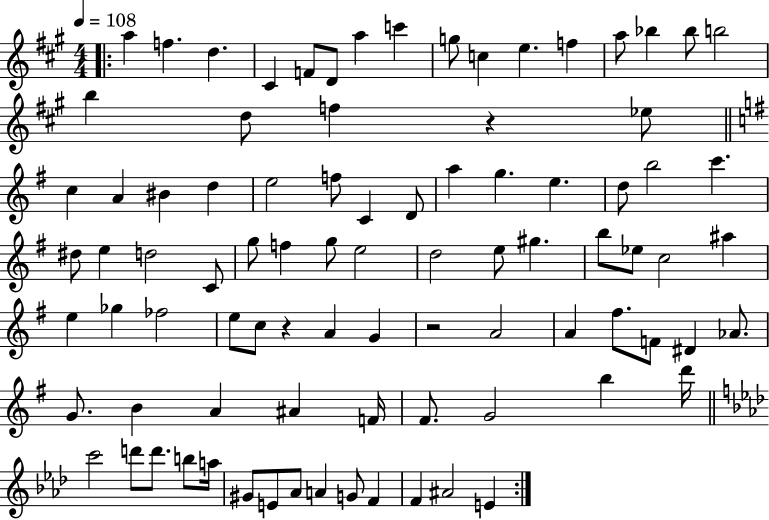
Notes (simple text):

A5/q F5/q. D5/q. C#4/q F4/e D4/e A5/q C6/q G5/e C5/q E5/q. F5/q A5/e Bb5/q Bb5/e B5/h B5/q D5/e F5/q R/q Eb5/e C5/q A4/q B#4/q D5/q E5/h F5/e C4/q D4/e A5/q G5/q. E5/q. D5/e B5/h C6/q. D#5/e E5/q D5/h C4/e G5/e F5/q G5/e E5/h D5/h E5/e G#5/q. B5/e Eb5/e C5/h A#5/q E5/q Gb5/q Fb5/h E5/e C5/e R/q A4/q G4/q R/h A4/h A4/q F#5/e. F4/e D#4/q Ab4/e. G4/e. B4/q A4/q A#4/q F4/s F#4/e. G4/h B5/q D6/s C6/h D6/e D6/e. B5/e A5/s G#4/e E4/e Ab4/e A4/q G4/e F4/q F4/q A#4/h E4/q